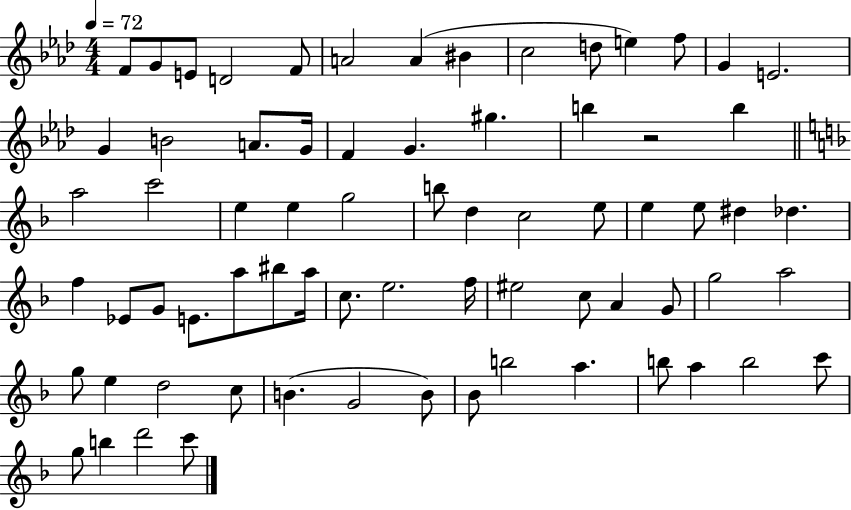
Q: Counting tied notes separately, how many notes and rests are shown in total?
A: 71